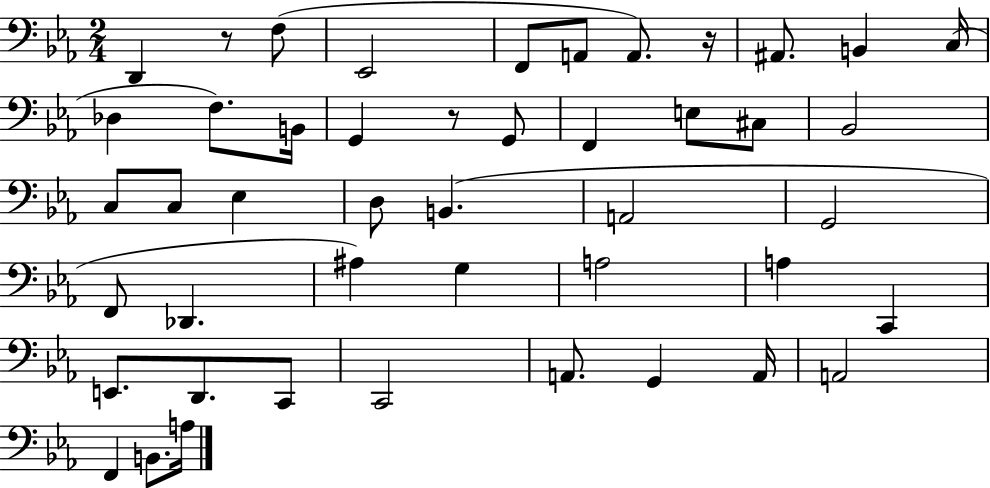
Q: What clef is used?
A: bass